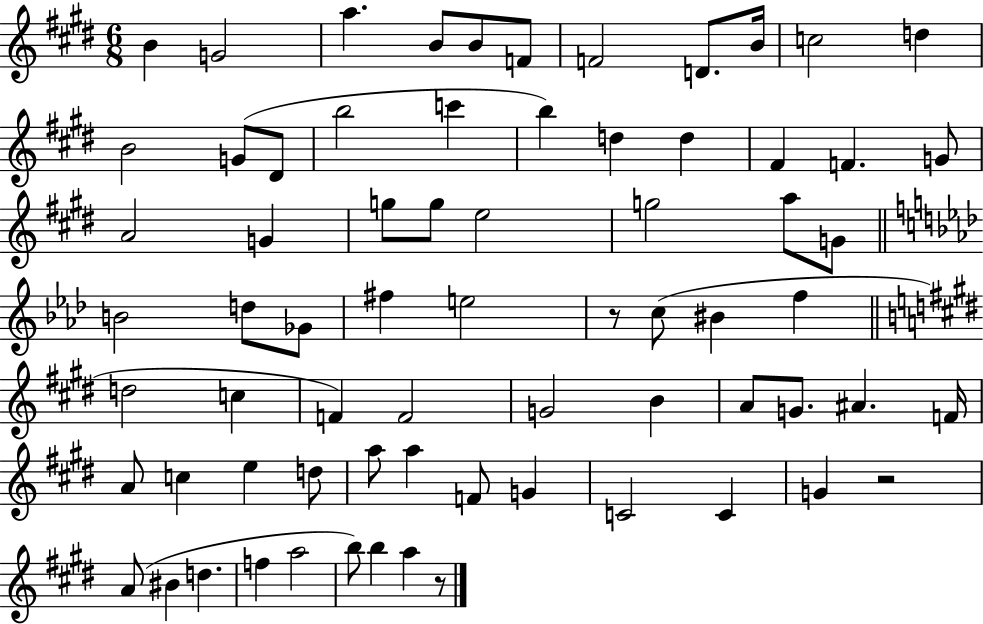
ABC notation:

X:1
T:
M:6/8
L:1/8
K:E
B2 =G4 | a3 B B =F | =F4 =D3/2 B/2 | =c4 =d2 |
B4 (=G D | b4 =c'2 | b2) =d2 =d2 | F2 =F3 =G |
A4 =G2 | =g =g e4 | =g4 a =G ||
K:Fm
=B4 =d _G | ^f2 =e4 | z (c ^B2 f2 ||
K:E
=d4 =c2 | =F2) =F4 | =G4 B2 | A =G3/2 ^A3 =F/2 |
A =c2 e2 =d | a a2 =F =G2 | =C4 =C2 | =G2 z4 |
(A ^B2 =d3 | =f2 a4 | b) b2 a2 z |]